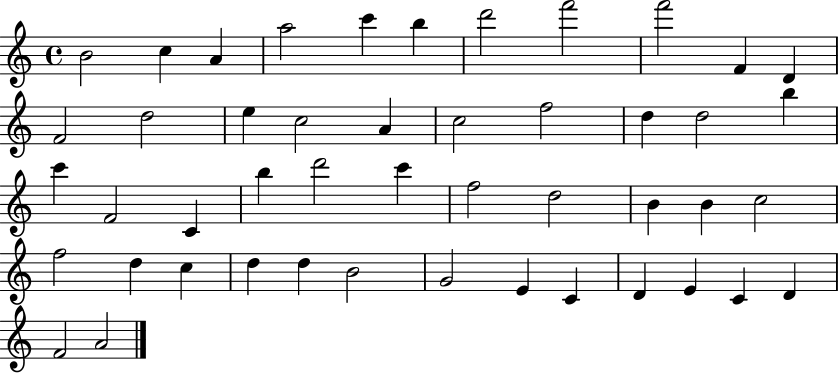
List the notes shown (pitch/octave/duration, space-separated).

B4/h C5/q A4/q A5/h C6/q B5/q D6/h F6/h F6/h F4/q D4/q F4/h D5/h E5/q C5/h A4/q C5/h F5/h D5/q D5/h B5/q C6/q F4/h C4/q B5/q D6/h C6/q F5/h D5/h B4/q B4/q C5/h F5/h D5/q C5/q D5/q D5/q B4/h G4/h E4/q C4/q D4/q E4/q C4/q D4/q F4/h A4/h